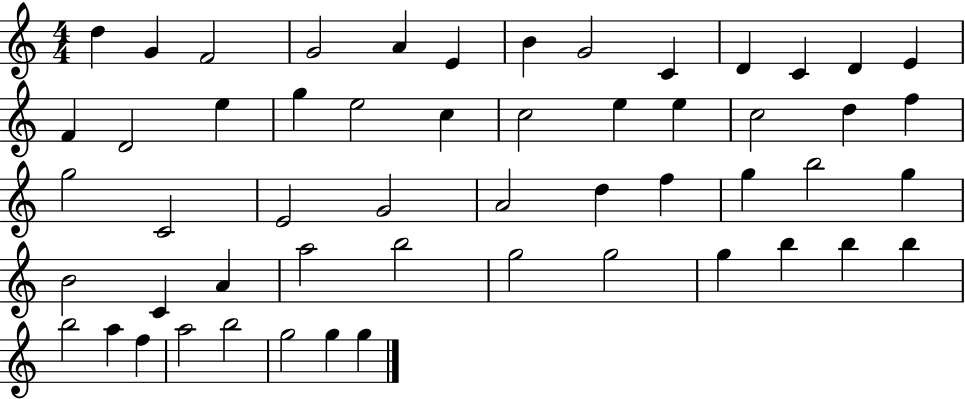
{
  \clef treble
  \numericTimeSignature
  \time 4/4
  \key c \major
  d''4 g'4 f'2 | g'2 a'4 e'4 | b'4 g'2 c'4 | d'4 c'4 d'4 e'4 | \break f'4 d'2 e''4 | g''4 e''2 c''4 | c''2 e''4 e''4 | c''2 d''4 f''4 | \break g''2 c'2 | e'2 g'2 | a'2 d''4 f''4 | g''4 b''2 g''4 | \break b'2 c'4 a'4 | a''2 b''2 | g''2 g''2 | g''4 b''4 b''4 b''4 | \break b''2 a''4 f''4 | a''2 b''2 | g''2 g''4 g''4 | \bar "|."
}